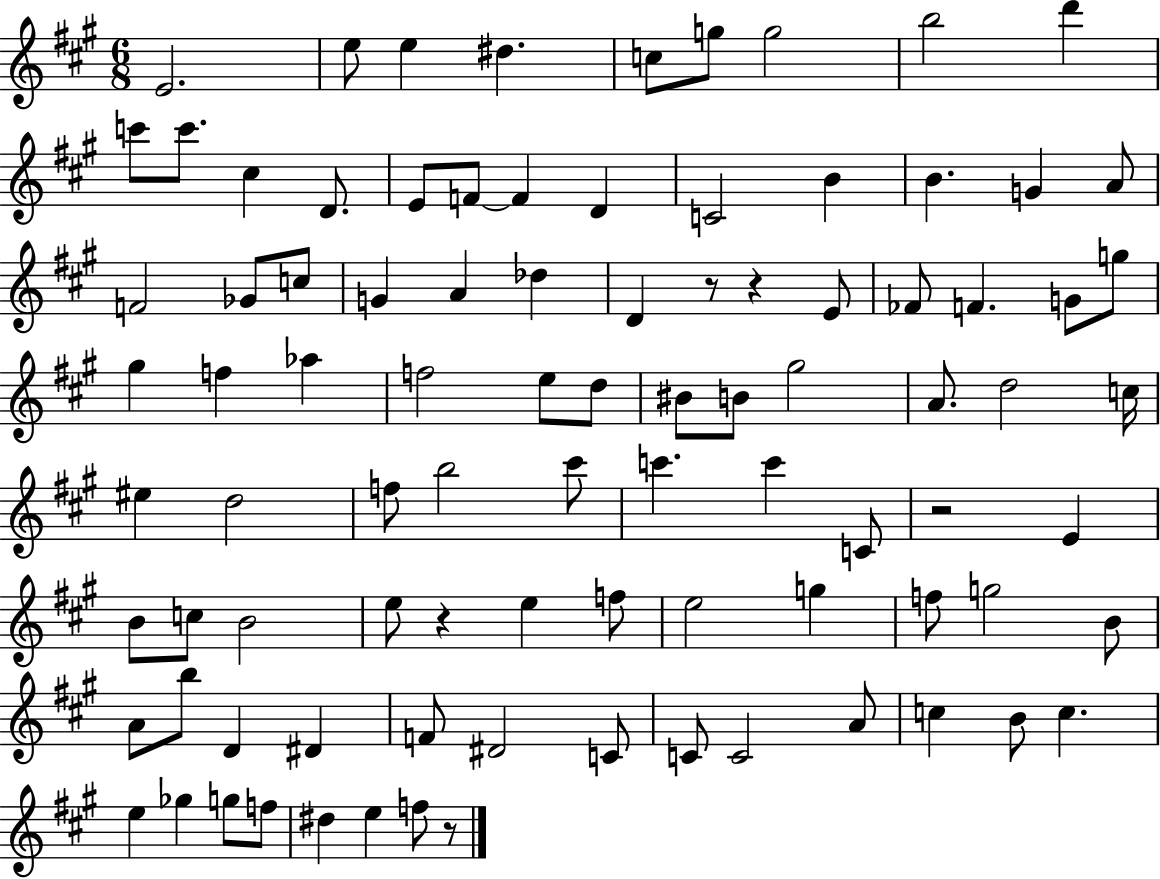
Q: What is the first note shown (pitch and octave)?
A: E4